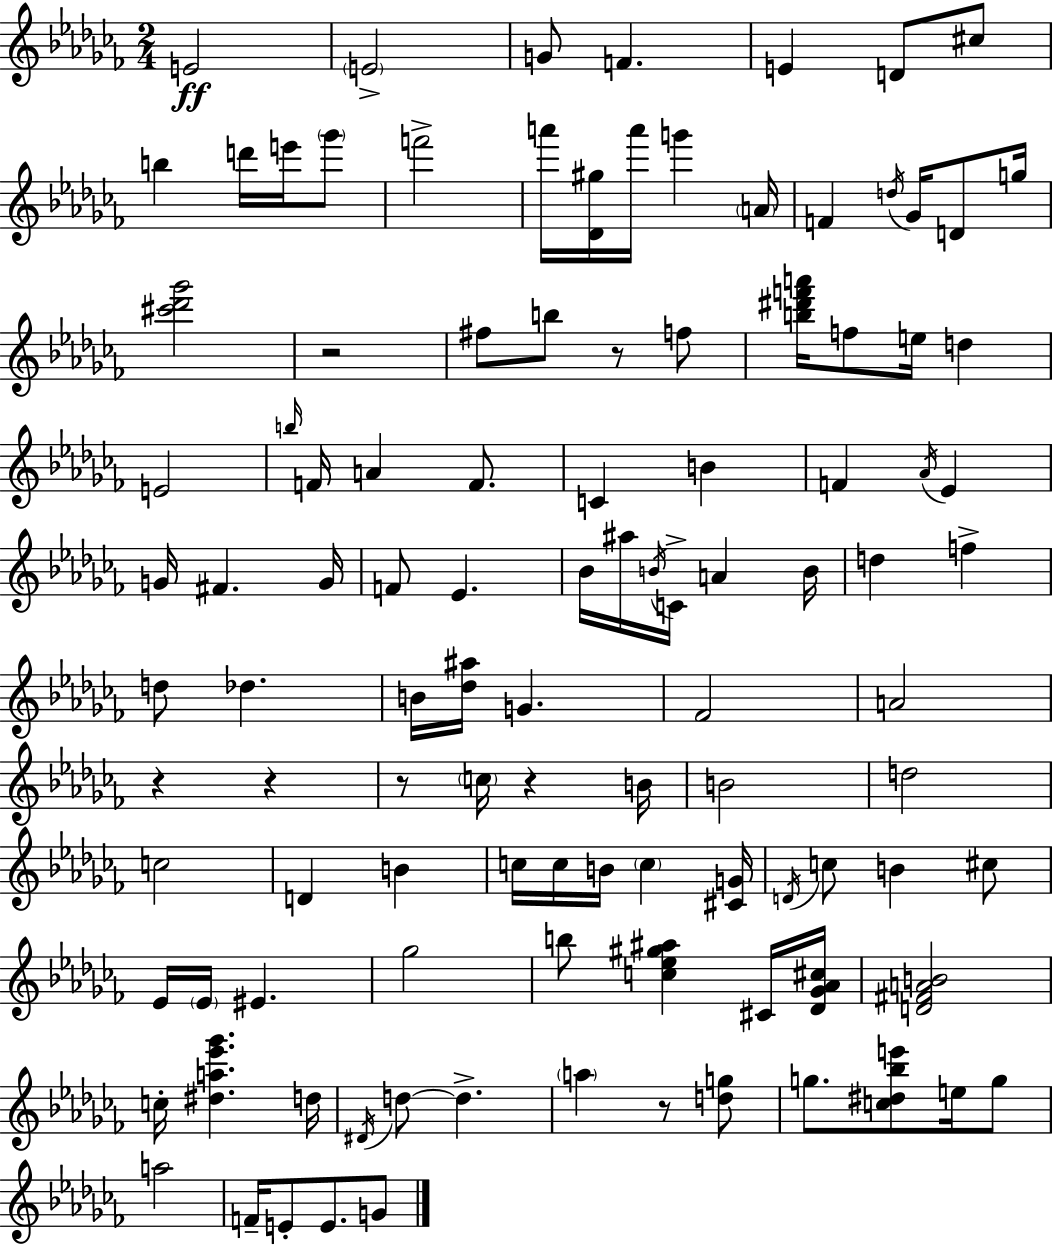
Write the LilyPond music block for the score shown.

{
  \clef treble
  \numericTimeSignature
  \time 2/4
  \key aes \minor
  e'2\ff | \parenthesize e'2-> | g'8 f'4. | e'4 d'8 cis''8 | \break b''4 d'''16 e'''16 \parenthesize ges'''8 | f'''2-> | a'''16 <des' gis''>16 a'''16 g'''4 \parenthesize a'16 | f'4 \acciaccatura { d''16 } ges'16 d'8 g''16 | \break <cis''' des''' ges'''>2 | r2 | fis''8 b''8 r8 f''8 | <b'' dis''' f''' a'''>16 f''8 e''16 d''4 | \break e'2 | \grace { b''16 } f'16 a'4 f'8. | c'4 b'4 | f'4 \acciaccatura { aes'16 } ees'4 | \break g'16 fis'4. g'16 | f'8 ees'4. | bes'16 ais''16 \acciaccatura { b'16 } c'16-> a'4 b'16 | d''4 f''4-> | \break d''8 des''4. | b'16 <des'' ais''>16 g'4. | fes'2 | a'2 | \break r4 r4 | r8 \parenthesize c''16 r4 b'16 | b'2 | d''2 | \break c''2 | d'4 b'4 | c''16 c''16 b'16 \parenthesize c''4 <cis' g'>16 | \acciaccatura { d'16 } c''8 b'4 cis''8 | \break ees'16 \parenthesize ees'16 eis'4. | ges''2 | b''8 <c'' ees'' gis'' ais''>4 cis'16 <des' ges' aes' cis''>16 | <d' fis' a' b'>2 | \break c''16-. <dis'' a'' ees''' ges'''>4. d''16 | \acciaccatura { dis'16 } d''8~ d''4.-> | \parenthesize a''4 r8 <d'' g''>8 | g''8. <c'' dis'' bes'' e'''>8 e''16 g''8 | \break a''2 | f'16-- e'8-. e'8. g'8 | \bar "|."
}